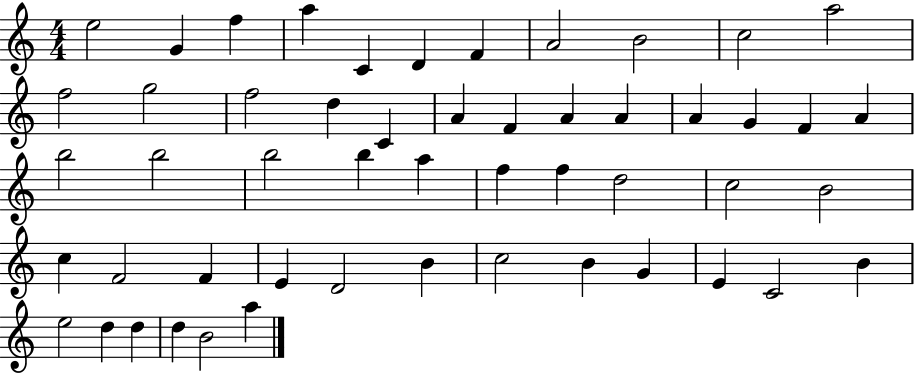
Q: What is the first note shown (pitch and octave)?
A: E5